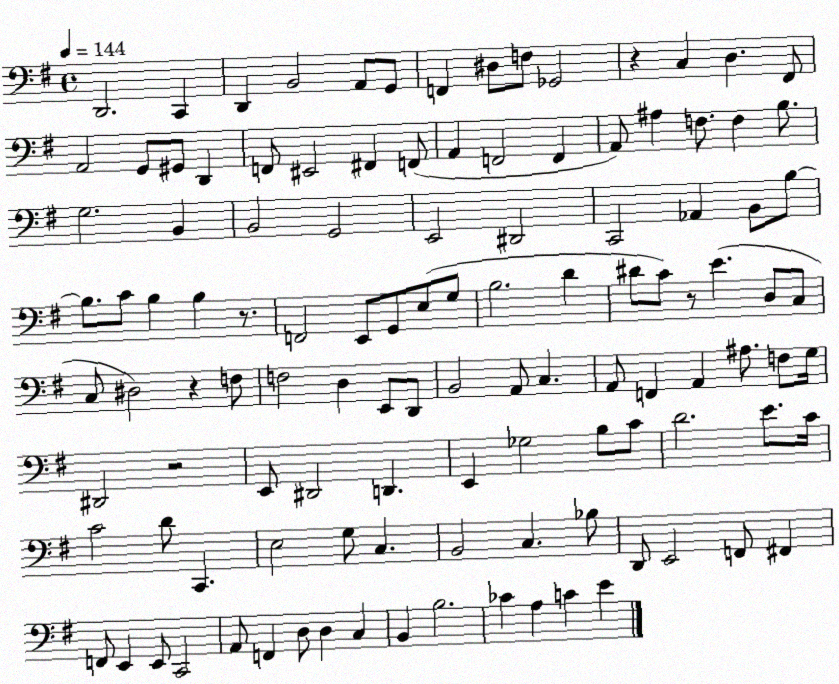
X:1
T:
M:C
L:1/8
Q:1/4=144
K:G clef=bass
D,,6 C,,2 | D,,2 B,,4 A,, G,, | =F,,2 ^D, =F, _G,,4 | z2 C,2 D,3 F,, |
A,,4 G,, ^G,, D,,2 | =F,, ^E,,4 ^F,,2 (=F,, | A,,2 =F,,4 =F,,2 | A,,) ^A,2 =F,3/2 =F,2 B,3/2 |
G,6 B,,2 | B,,4 G,,4 | E,,4 ^D,,4 | C,,4 _A,,2 B,, B,- |
B,3/2 C B,2 B,2 z3/2 | =F,,4 E,, G,, (E, G, | B,6 D2 | ^D C) z (E3 =D, C, |
C, ^D,4) z2 =F, | =F,4 D,2 E,, D,, | B,,4 A,, C,3 | A,, =F,,2 A,,2 ^A,3/2 =F, G,/2 |
^D,,4 z4 | E,, ^D,,4 =D,,3 | E,,2 _G,4 B, C | D6 E3/2 C/2 |
C4 D C,,3 | E,4 G, C,3 | B,,4 C,3 _B, | D,, E,,4 =F,, ^F,,2 |
=F,, E,,2 E,, C,,4 | A,, =F,,2 D, D,2 C,2 | B,,2 B,6 | _C2 A,2 =C2 E2 |]